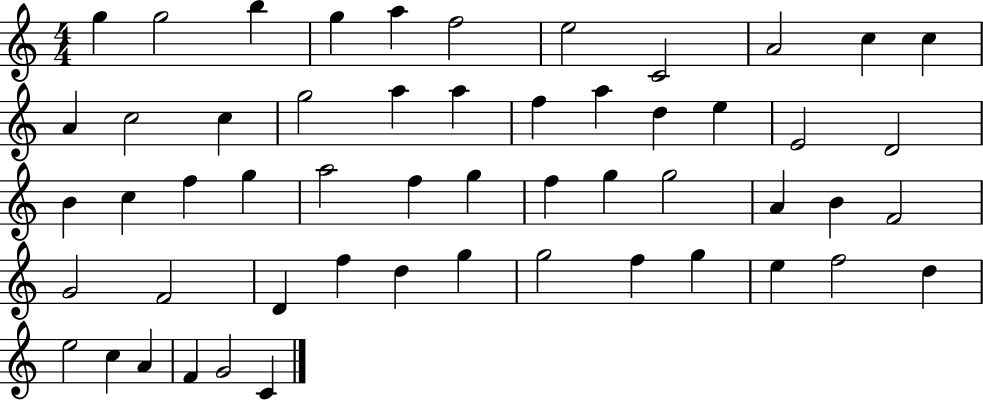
G5/q G5/h B5/q G5/q A5/q F5/h E5/h C4/h A4/h C5/q C5/q A4/q C5/h C5/q G5/h A5/q A5/q F5/q A5/q D5/q E5/q E4/h D4/h B4/q C5/q F5/q G5/q A5/h F5/q G5/q F5/q G5/q G5/h A4/q B4/q F4/h G4/h F4/h D4/q F5/q D5/q G5/q G5/h F5/q G5/q E5/q F5/h D5/q E5/h C5/q A4/q F4/q G4/h C4/q